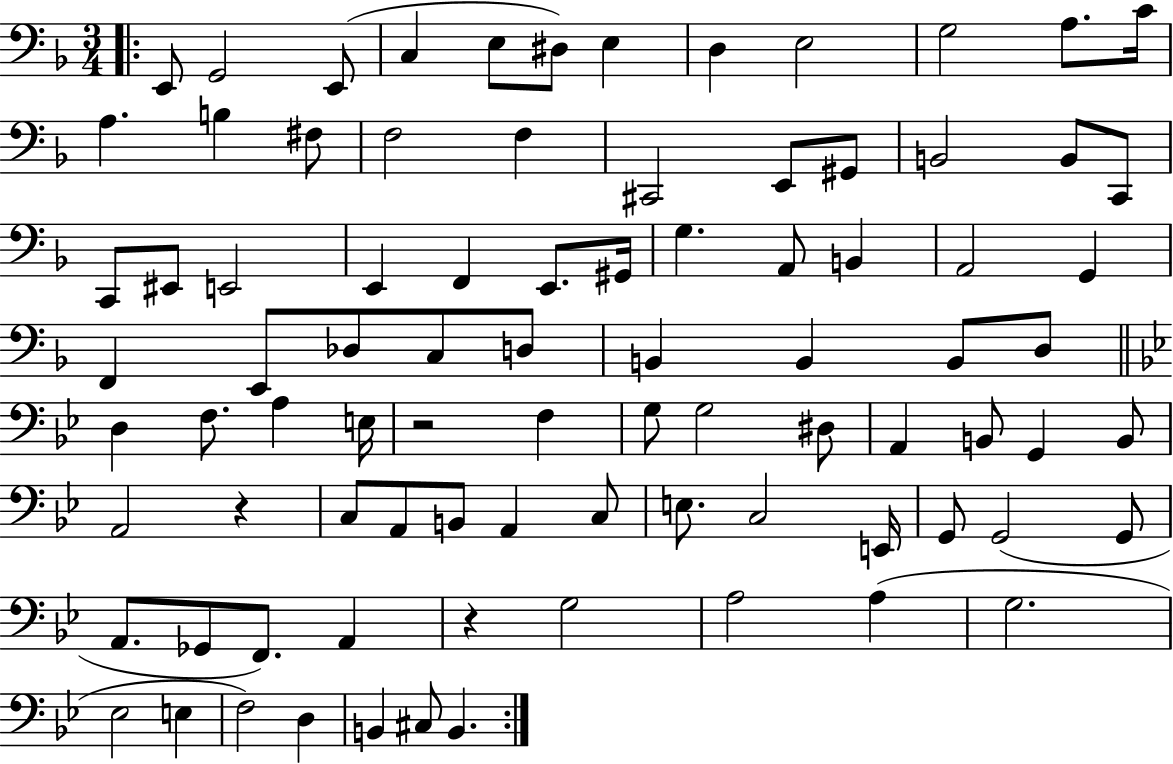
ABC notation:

X:1
T:
M:3/4
L:1/8
K:F clef=bass
|: E,, G,,4 (E,, | C,2 E, ^D,) E,2 | D,2 E,4 | G,4 A,3/2 C/2 |
A,3 =B,2 ^F, | F,4 F,2 | ^C,,4 E,, ^G,, | =B,,4 =B,, C,, |
C,, ^E,, =E,,4 | E,,2 F,,2 E,,3/2 ^G,,/2 | G,3 A,, =B,,2 | A,,4 G,,2 |
F,,2 E,, _D, C, =D, | =B,,2 =B,,2 =B,, D, ||
K:Gm clef=bass
D,2 F,3/2 A,2 =E,/2 | z4 F,2 | G, G,4 ^D, | A,,2 =B,, G,,2 =B,, |
A,,4 z2 | C, A,, =B,, A,,2 C, | =E,3/2 C,4 =E,,/2 | G,, (G,,4 G,, |
A,,3/2 _G,, F,,3/2) A,,2 | z2 G,4 | A,4 (A,2 | G,6 |
E,4 =E,2 | F,4) D,2 | =B,,2 ^C, =B,,3 :|